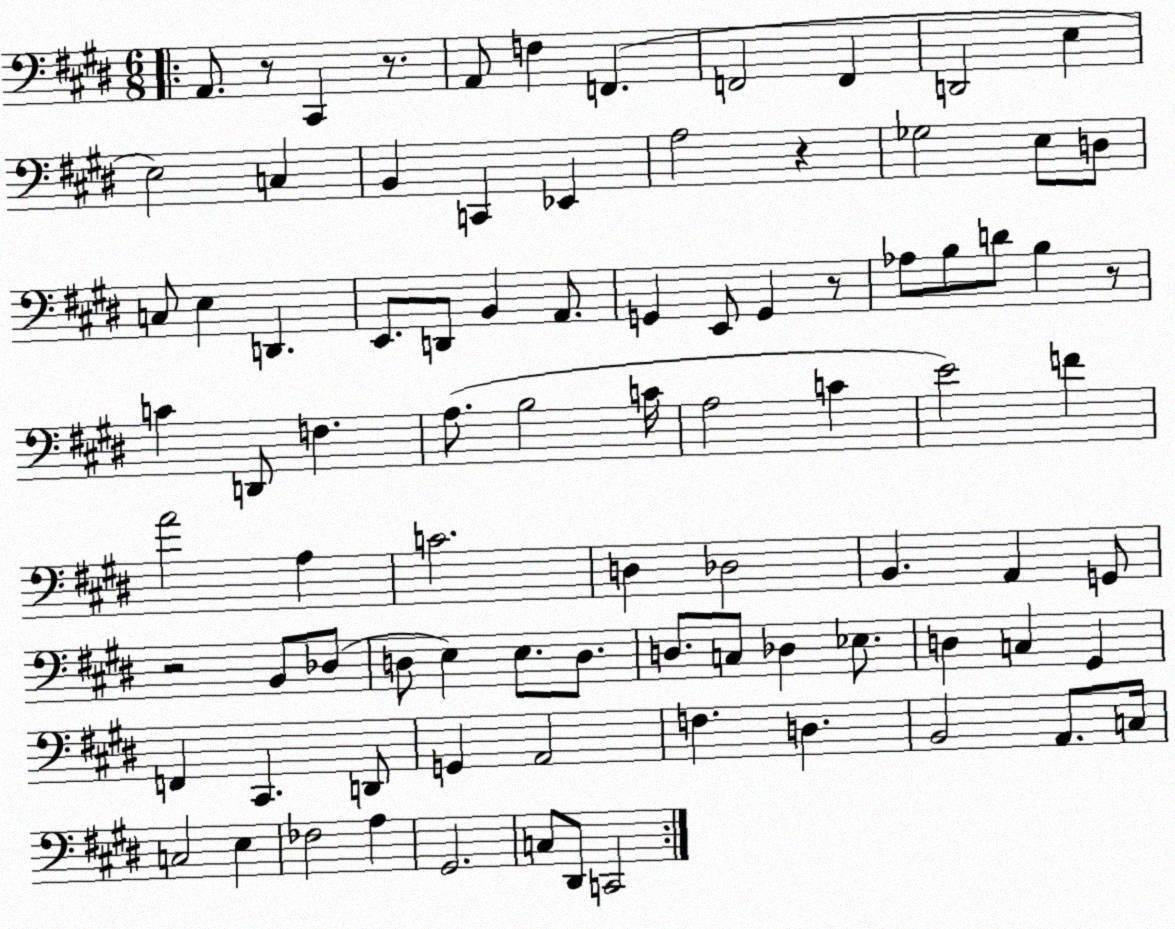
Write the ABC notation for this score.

X:1
T:
M:6/8
L:1/8
K:E clef=bass
|: A,,3/2 z C,,2 z3/2 | A,, =F,2 (=F,,3 | =F,,4 =F,,2 | =D,,4 E,2 |
E,4) =C,2 | B,,2 =C,,2 _E,,2 | A,4 z2 | _G,4 E, =D, |
=C, E,2 =D,,3 | E,,3/2 =D,, B,,2 A,,3/2 | =G,,2 E,, =G,,2 z | _A, B, =D B,2 z |
=C2 =D,, =F,3 | (A,3/2 B,4 =C/2 | A,4 =C2 | E4) =F2 |
A4 A,2 | =C6 | =D,2 _D,4 | B,,3 A,,2 =G,, |
z4 B,, (_D, | =D, E,2) E,3/2 =D,3/2 | =D,3/2 =C, _D,2 _E,3/2 | =D,2 =C,2 G,,2 |
=F,,2 C,,3 =D,, | =G,,2 A,,4 | =F,3 =D,3 | B,,4 A,,3/2 =C,/2 |
=C,4 E,2 | _F,4 A,2 | G,,6 | =C, D,, =C,,4 :|